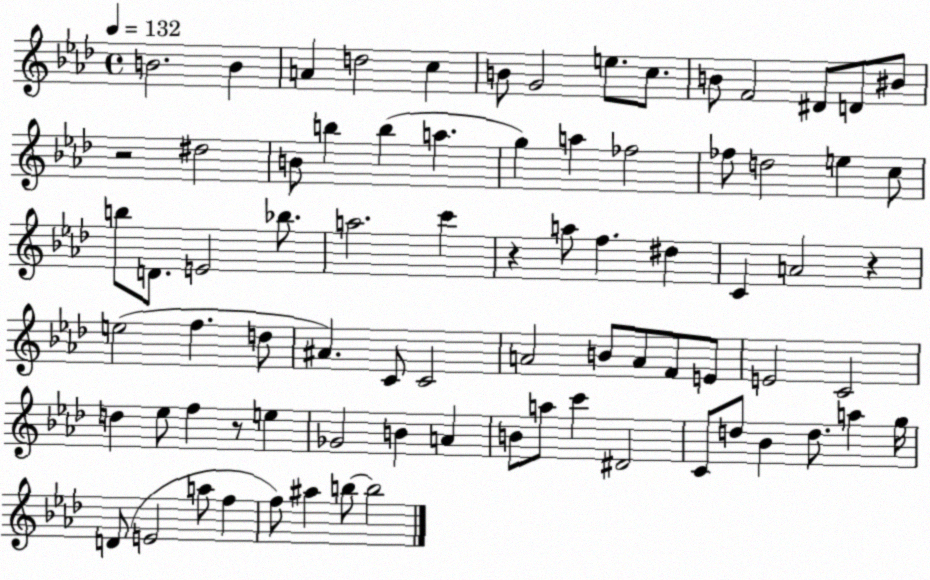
X:1
T:
M:C
L:1/8
Q:1/4=132
K:Ab
=B6 =B2 | =A2 =d4 c2 | =B G4 =e3/2 c3/2 | =B F4 ^D =D ^B |
z4 ^d4 | =B =b2 (=b2 =a3 | g2) =a2 _f4 | _f =d4 =e2 c |
=b =D3/2 =E4 _b3/2 | =a6 c'2 | z2 =a f3 ^d2 | C2 =A4 z2 |
(=e4 f3 =d | ^A3) C C4 | =A4 =B =A F =E | =E4 C4 |
=d2 e f2 z =e2 | _G4 =B2 =A2 | =B =a c'2 ^D4 | C =d B2 =d3/2 =a2 g/2 |
(=D =E4 =a f2 | f) ^a2 =b- =b4 |]